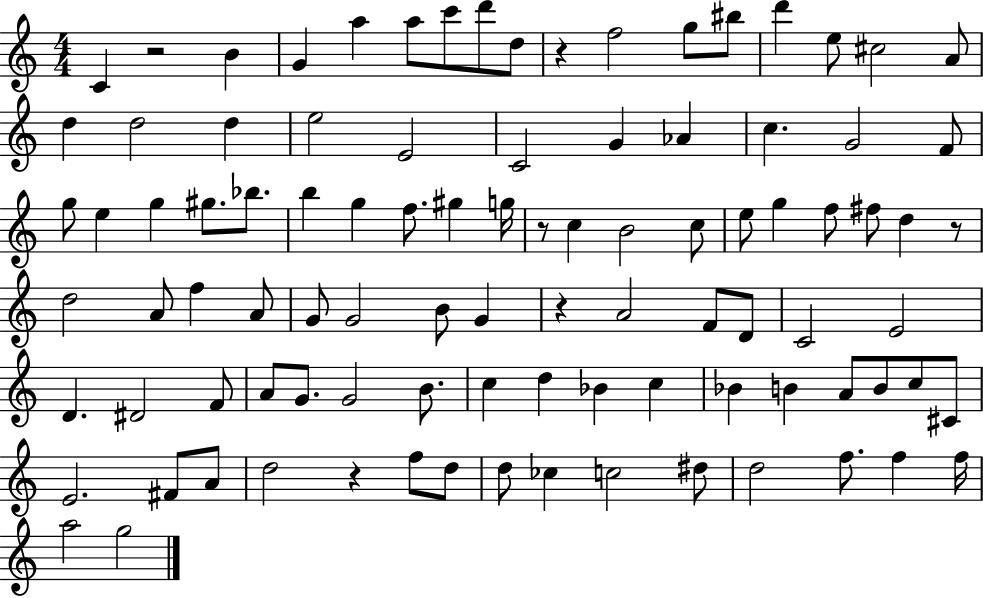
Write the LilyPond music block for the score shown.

{
  \clef treble
  \numericTimeSignature
  \time 4/4
  \key c \major
  c'4 r2 b'4 | g'4 a''4 a''8 c'''8 d'''8 d''8 | r4 f''2 g''8 bis''8 | d'''4 e''8 cis''2 a'8 | \break d''4 d''2 d''4 | e''2 e'2 | c'2 g'4 aes'4 | c''4. g'2 f'8 | \break g''8 e''4 g''4 gis''8. bes''8. | b''4 g''4 f''8. gis''4 g''16 | r8 c''4 b'2 c''8 | e''8 g''4 f''8 fis''8 d''4 r8 | \break d''2 a'8 f''4 a'8 | g'8 g'2 b'8 g'4 | r4 a'2 f'8 d'8 | c'2 e'2 | \break d'4. dis'2 f'8 | a'8 g'8. g'2 b'8. | c''4 d''4 bes'4 c''4 | bes'4 b'4 a'8 b'8 c''8 cis'8 | \break e'2. fis'8 a'8 | d''2 r4 f''8 d''8 | d''8 ces''4 c''2 dis''8 | d''2 f''8. f''4 f''16 | \break a''2 g''2 | \bar "|."
}